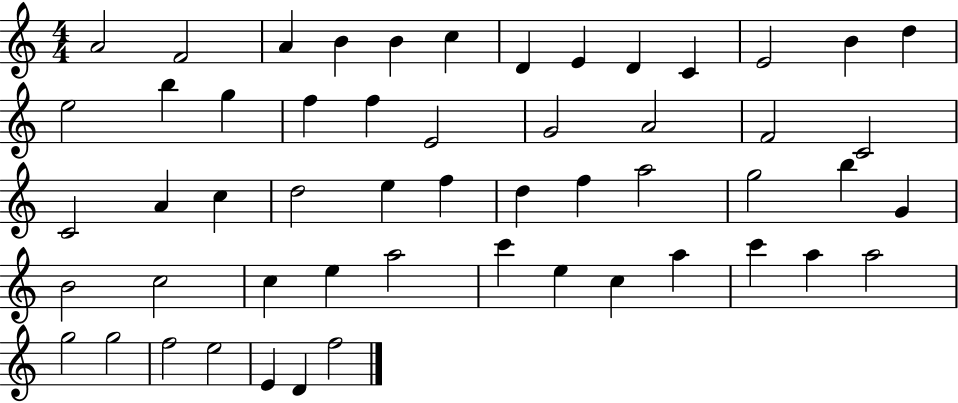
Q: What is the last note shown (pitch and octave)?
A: F5